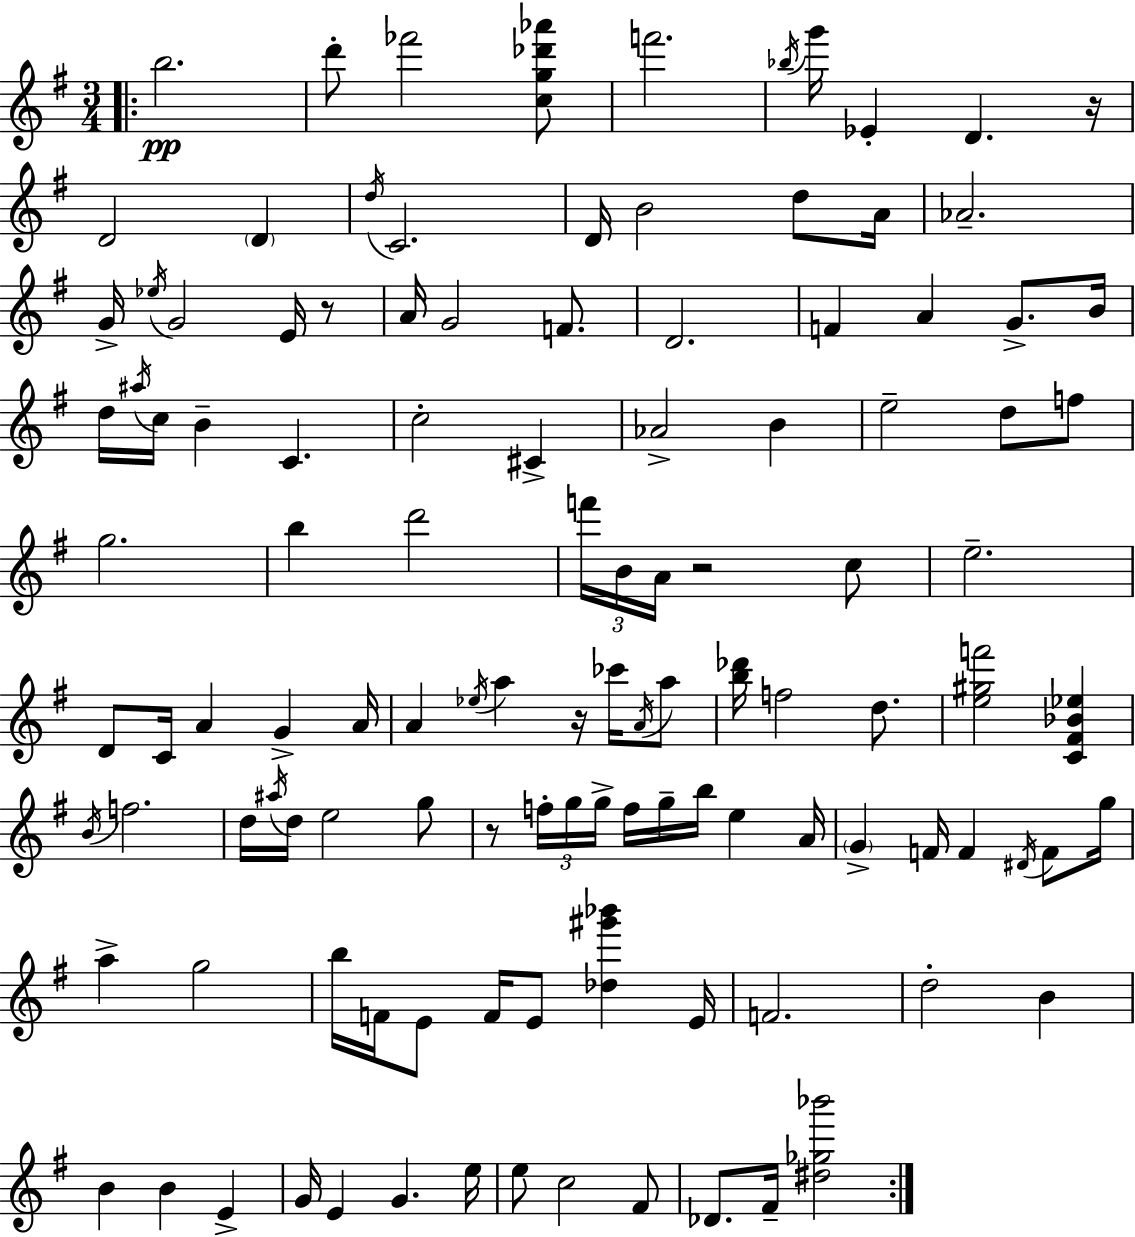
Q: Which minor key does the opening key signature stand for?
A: E minor